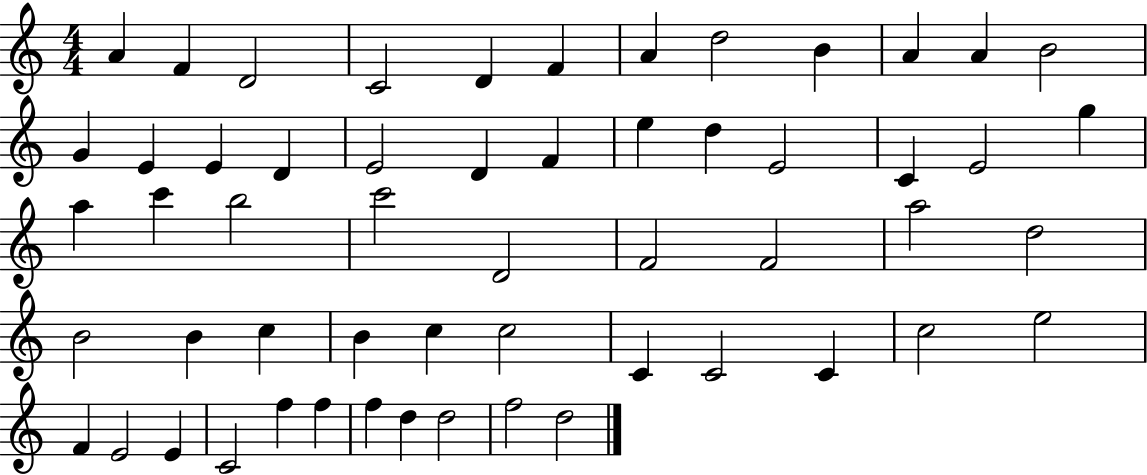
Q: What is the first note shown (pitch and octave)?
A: A4